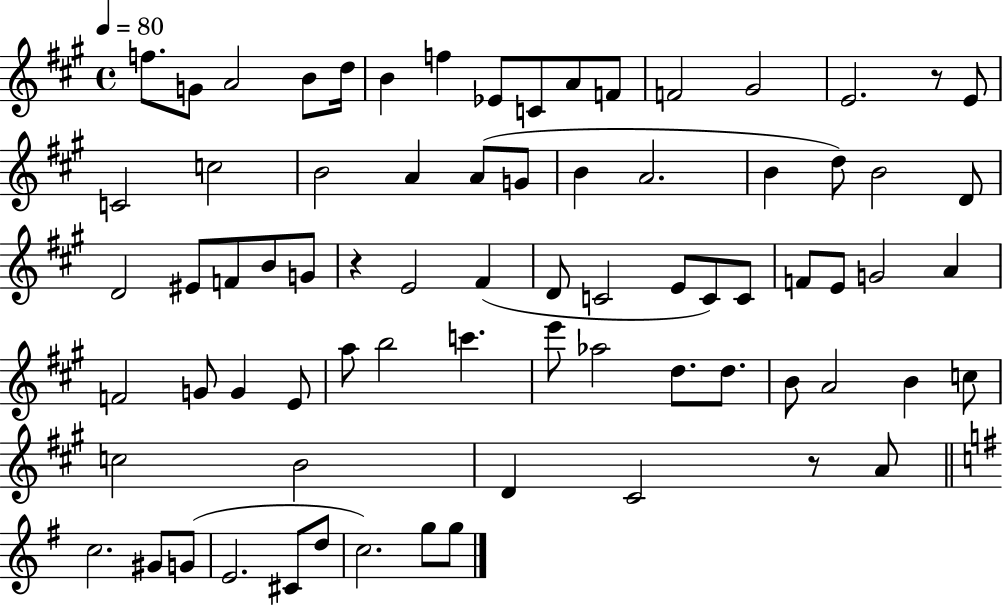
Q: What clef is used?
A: treble